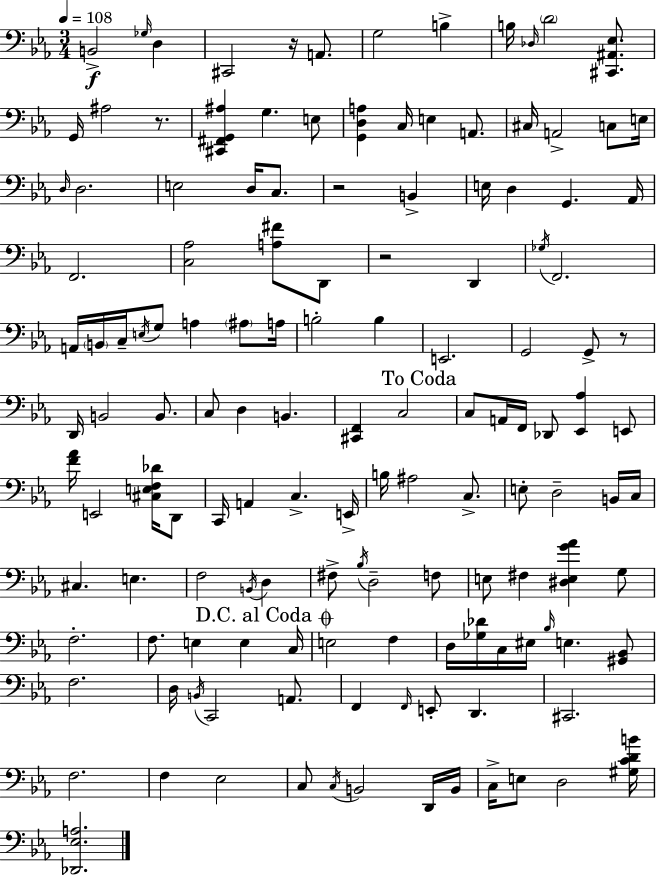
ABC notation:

X:1
T:
M:3/4
L:1/8
Q:1/4=108
K:Eb clef=bass
!f!!accent!=B,,4 {_G,/2} D,2 | ^C,,4 z/2 =A,,3/2 | G,4 !accent!=B,2 | =B,/2 {_D,/2} =D4 [^C,,^A,,E,]3/2 |
G,,/2 ^A,4 z3/2 | [^C,,^F,,G,,^A,]2 G,3 =E, | [G,,D,=A,]2 C,/2 =E,2 =A,,3/2 | ^C,/2 !accent!=A,,4 =C, =E,/2 |
{D,/2} D,6 | =E,4 D,/2 C,3/2 | z4 !accent!=B,,2 | =E,/2 D,2 G,,3 A,,/2 |
F,,6 | [C,A,]4 [=A,^F] D,, | z4 D,,2 | {/_G,/2} F,,6 |
=A,,/2 =B,,/2 !tenuto!C,/2 {/=E,/2} G, =A,2 ^A, =A,/2 | .=B,4 =B,2 | =E,,6 | G,,4 !accent!G,, z |
D,,/2 =B,,4 =B,,3/2 | C, D,2 =B,,3 | [^C,,F,,]2 =C,4 "^To Coda"| C, =A,,/2 F,,/2 _D,, [E,,_A,]2 =E,, |
[FA]/2 =E,,4 [^C,=E,F,_D]/2 =D,, | C,,/2 =A,,2 !accent!C,3 !accent!=E,,/2 | =B,/2 ^A,4 !accent!C,3/2 | .=E, !tenuto!D,4 =B,,/2 C,/2 |
^C,3 =E,3 | F,4 {/=B,,/2} D,2 | !accent!^F, {/B,/2} !tenuto!D,4 =F, | =E, ^F,2 [^D,=E,GA]2 G, |
.F,6 | F,3/2 =E,2 =E,2 C,/2 "^D.C. al Coda"| !coda!=E,4 F,2 | D,/2 [_G,_D]/2 C,/2 ^E,/2 {B,/2} =E,3 [^G,,B,,] |
F,6 | D,/2 {/=B,,/2} C,,4 =A,,3/2 | F,,2 {F,,/2} .=E,, D,,3 | ^C,,6 |
F,6 | F,2 E,4 | C, {/C,/2} =B,,4 D,,/2 =B,,/2 | !accent!C,/2 =E, D,4 [^G,CD=B]/2 |
[_D,,E,=A,]6 |]